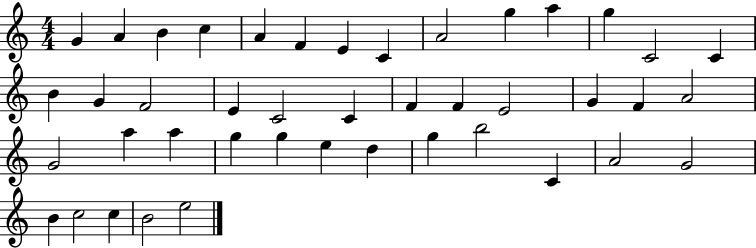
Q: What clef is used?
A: treble